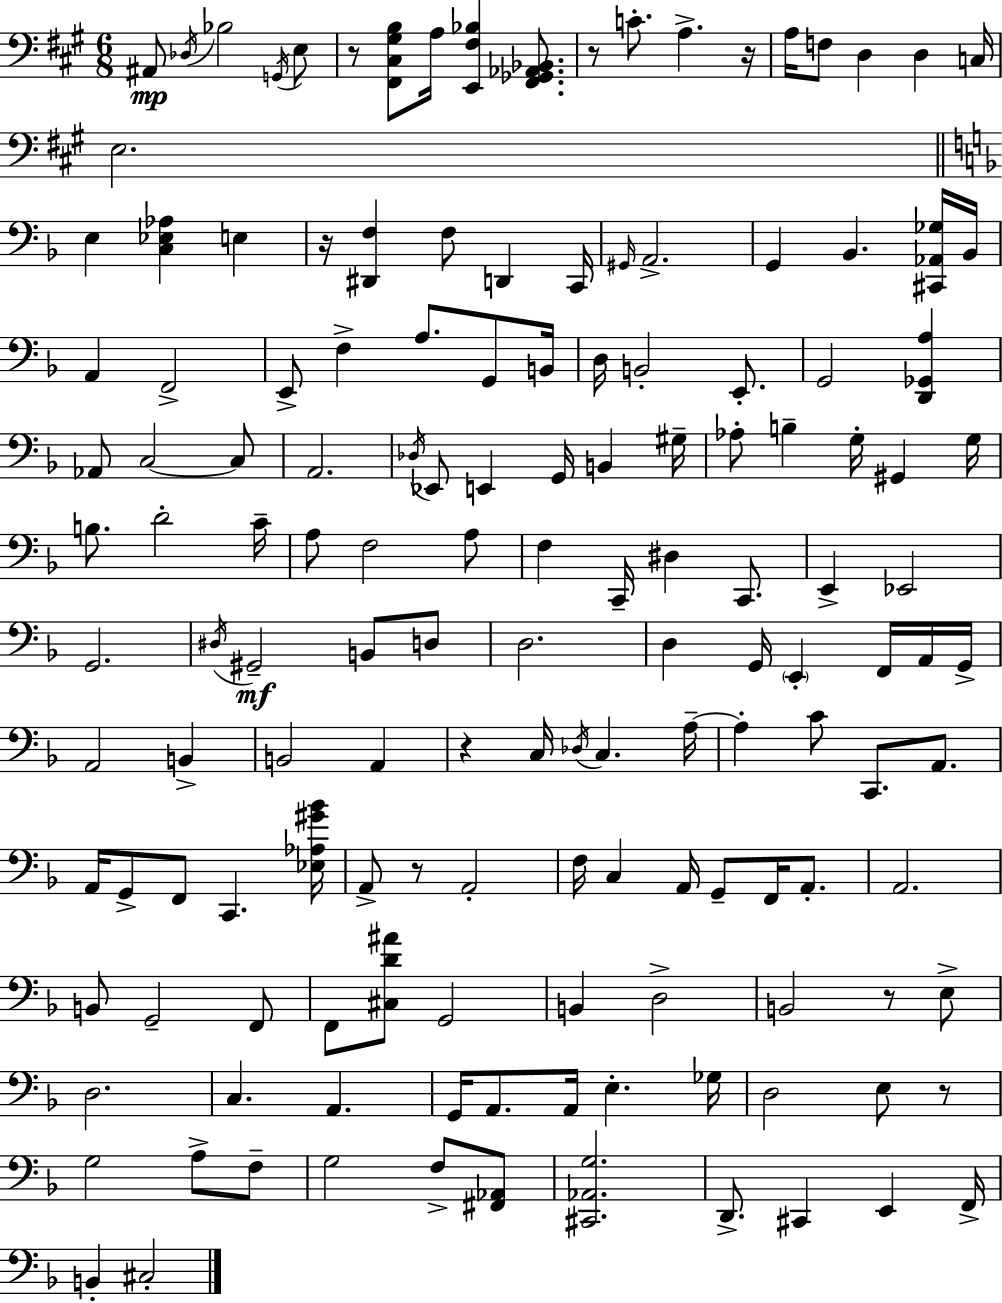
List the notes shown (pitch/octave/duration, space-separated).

A#2/e {Db3/s} Bb3/h {G2/s} E3/e R/e [F#2,C#3,G#3,B3]/e A3/s [E2,F#3,Bb3]/q [F#2,Gb2,Ab2,Bb2]/e. R/e C4/e. A3/q. R/s A3/s F3/e D3/q D3/q C3/s E3/h. E3/q [C3,Eb3,Ab3]/q E3/q R/s [D#2,F3]/q F3/e D2/q C2/s {G#2/s} A2/h. G2/q Bb2/q. [C#2,Ab2,Gb3]/s Bb2/s A2/q F2/h E2/e F3/q A3/e. G2/e B2/s D3/s B2/h E2/e. G2/h [D2,Gb2,A3]/q Ab2/e C3/h C3/e A2/h. {Db3/s} Eb2/e E2/q G2/s B2/q G#3/s Ab3/e B3/q G3/s G#2/q G3/s B3/e. D4/h C4/s A3/e F3/h A3/e F3/q C2/s D#3/q C2/e. E2/q Eb2/h G2/h. {D#3/s} G#2/h B2/e D3/e D3/h. D3/q G2/s E2/q F2/s A2/s G2/s A2/h B2/q B2/h A2/q R/q C3/s {Db3/s} C3/q. A3/s A3/q C4/e C2/e. A2/e. A2/s G2/e F2/e C2/q. [Eb3,Ab3,G#4,Bb4]/s A2/e R/e A2/h F3/s C3/q A2/s G2/e F2/s A2/e. A2/h. B2/e G2/h F2/e F2/e [C#3,D4,A#4]/e G2/h B2/q D3/h B2/h R/e E3/e D3/h. C3/q. A2/q. G2/s A2/e. A2/s E3/q. Gb3/s D3/h E3/e R/e G3/h A3/e F3/e G3/h F3/e [F#2,Ab2]/e [C#2,Ab2,G3]/h. D2/e. C#2/q E2/q F2/s B2/q C#3/h